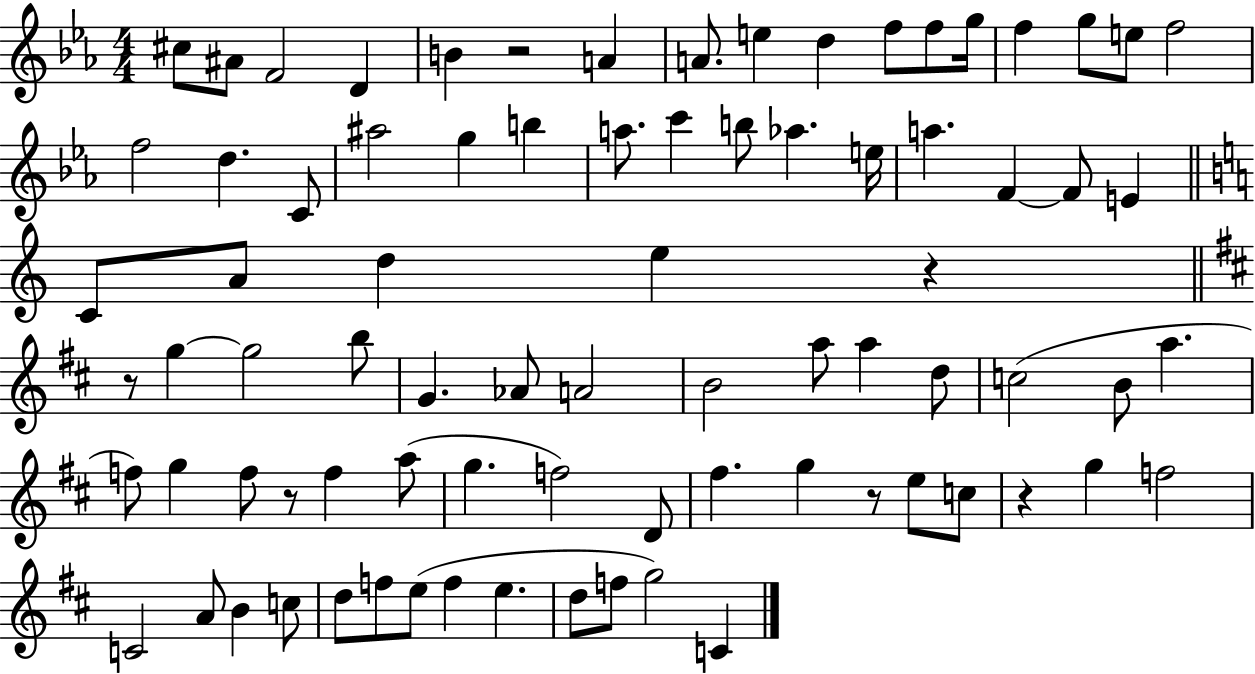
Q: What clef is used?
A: treble